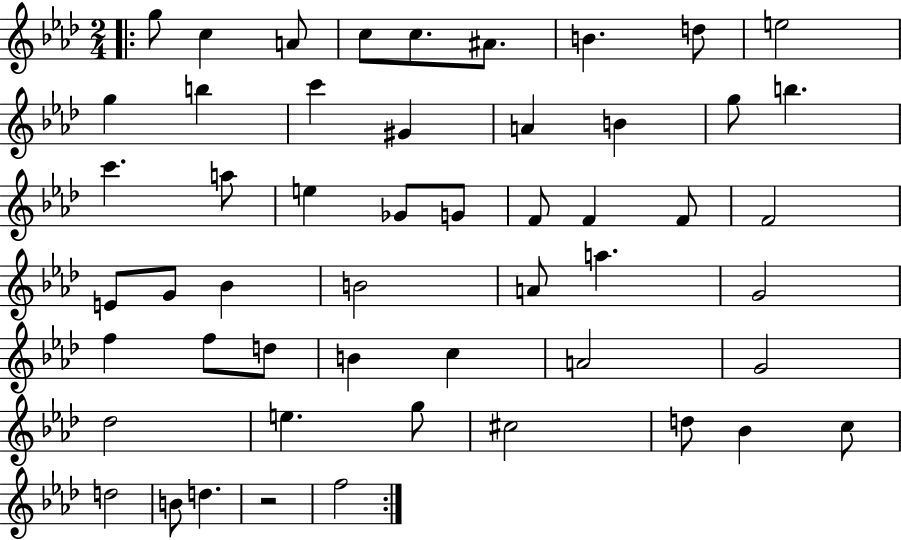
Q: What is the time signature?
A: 2/4